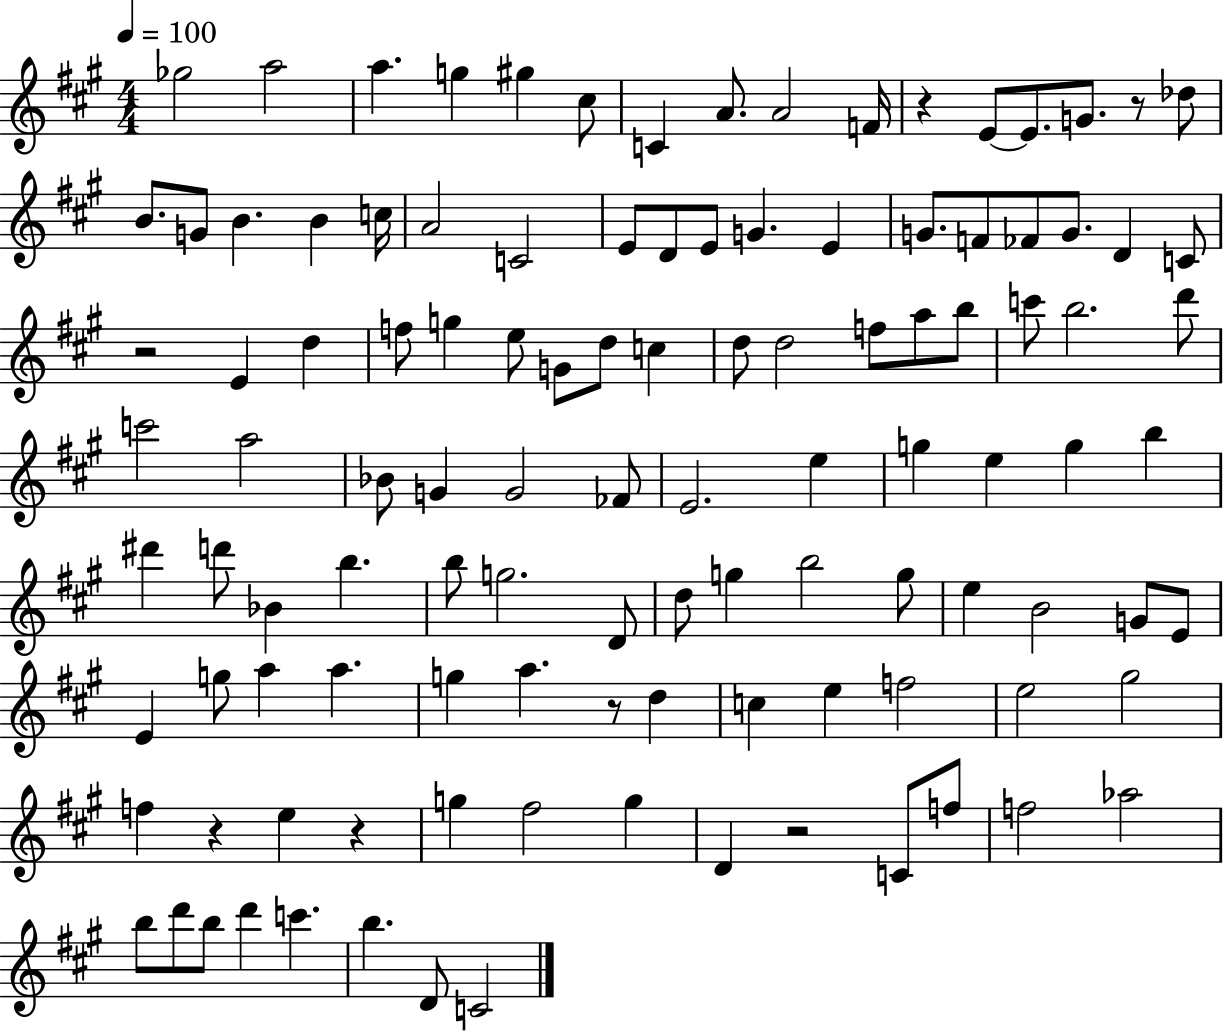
X:1
T:
M:4/4
L:1/8
Q:1/4=100
K:A
_g4 a4 | a3 =g2 ^g2 c | =C2 A3/2 A4 =F/2 | z2 E- E3/2 =G3/2 z _d |
B3/2 =G B3 B2 =c/2 | A4 =C4 | E D E =G3 E2 | =G3/2 =F _F =G3/2 D2 =C |
z4 E2 d2 | =f =g2 e =G d =c2 | d d4 =f a b | =c' b6 d' |
=c'4 a4 | _B =G2 =G4 _F | E6 e2 | =g2 e2 =g2 b2 |
^d'2 =d' _B2 =b3 | b =g6 D | d =g2 b4 =g | e2 B4 =G E |
E2 =g a2 a3 | =g2 a3 z d2 | =c2 e2 =f4 | e4 g4 |
=f2 z2 e2 z2 | =g2 f4 =g2 | D2 z4 =C =f | =f4 _a4 |
b d' b d'2 =c'3 | b3 D =C4 |]